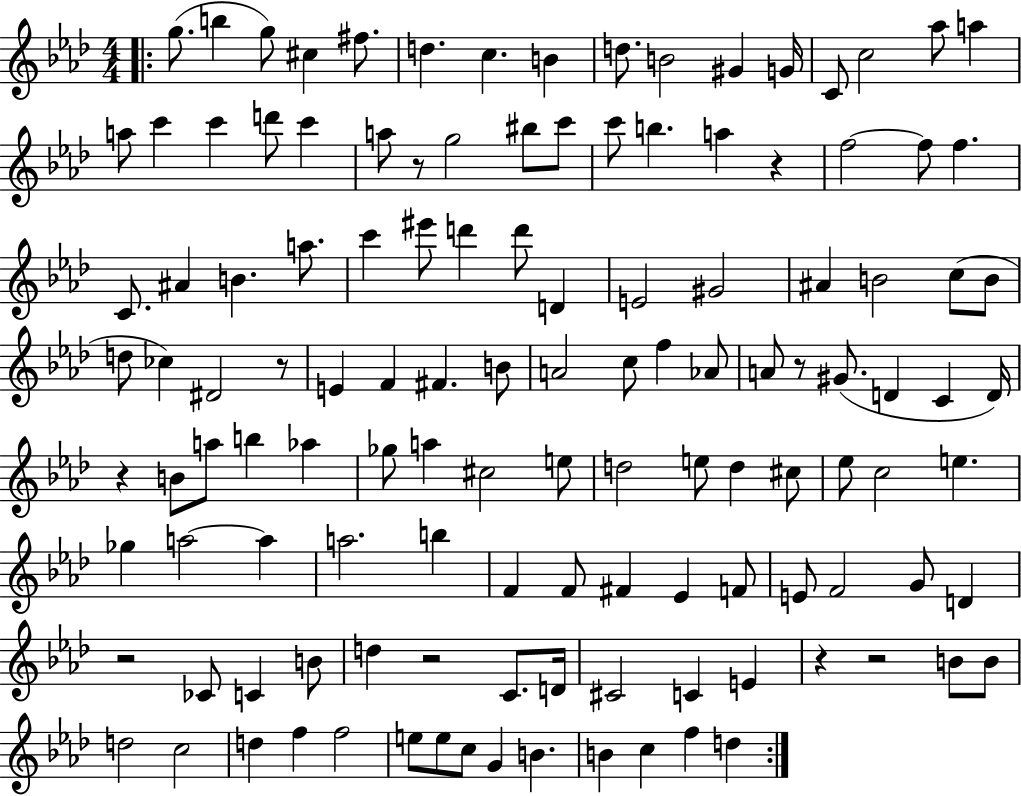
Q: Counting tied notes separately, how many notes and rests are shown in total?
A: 125